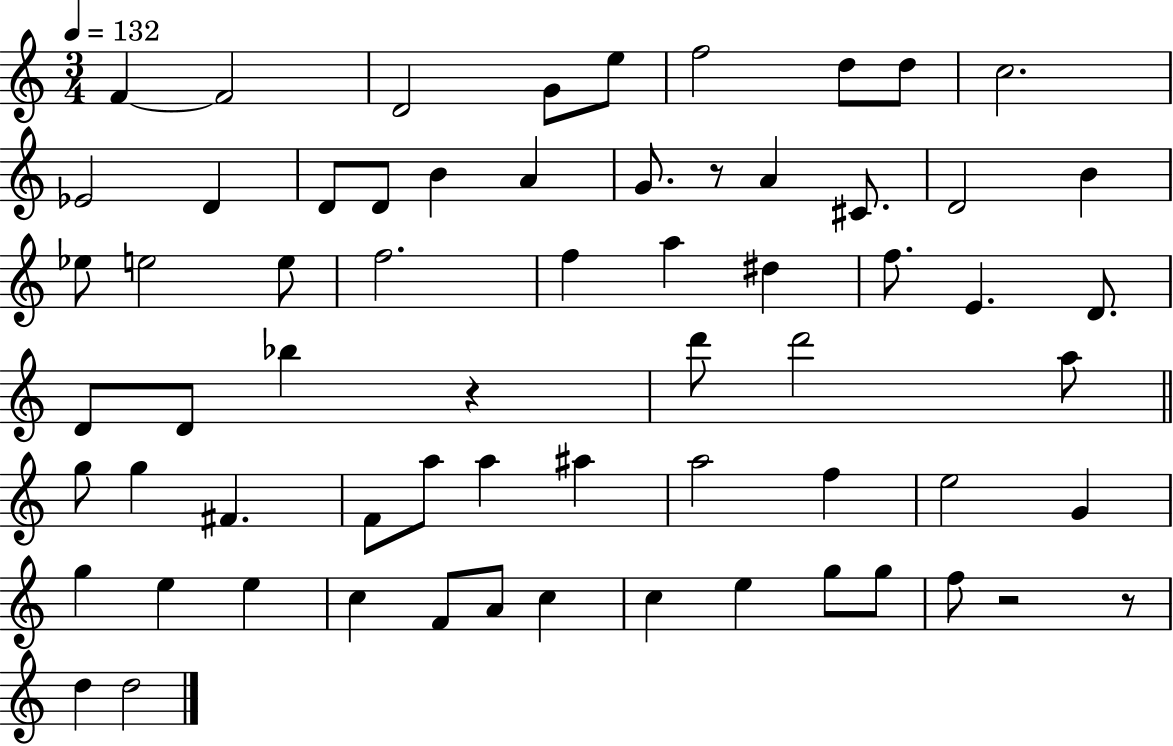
{
  \clef treble
  \numericTimeSignature
  \time 3/4
  \key c \major
  \tempo 4 = 132
  f'4~ f'2 | d'2 g'8 e''8 | f''2 d''8 d''8 | c''2. | \break ees'2 d'4 | d'8 d'8 b'4 a'4 | g'8. r8 a'4 cis'8. | d'2 b'4 | \break ees''8 e''2 e''8 | f''2. | f''4 a''4 dis''4 | f''8. e'4. d'8. | \break d'8 d'8 bes''4 r4 | d'''8 d'''2 a''8 | \bar "||" \break \key a \minor g''8 g''4 fis'4. | f'8 a''8 a''4 ais''4 | a''2 f''4 | e''2 g'4 | \break g''4 e''4 e''4 | c''4 f'8 a'8 c''4 | c''4 e''4 g''8 g''8 | f''8 r2 r8 | \break d''4 d''2 | \bar "|."
}